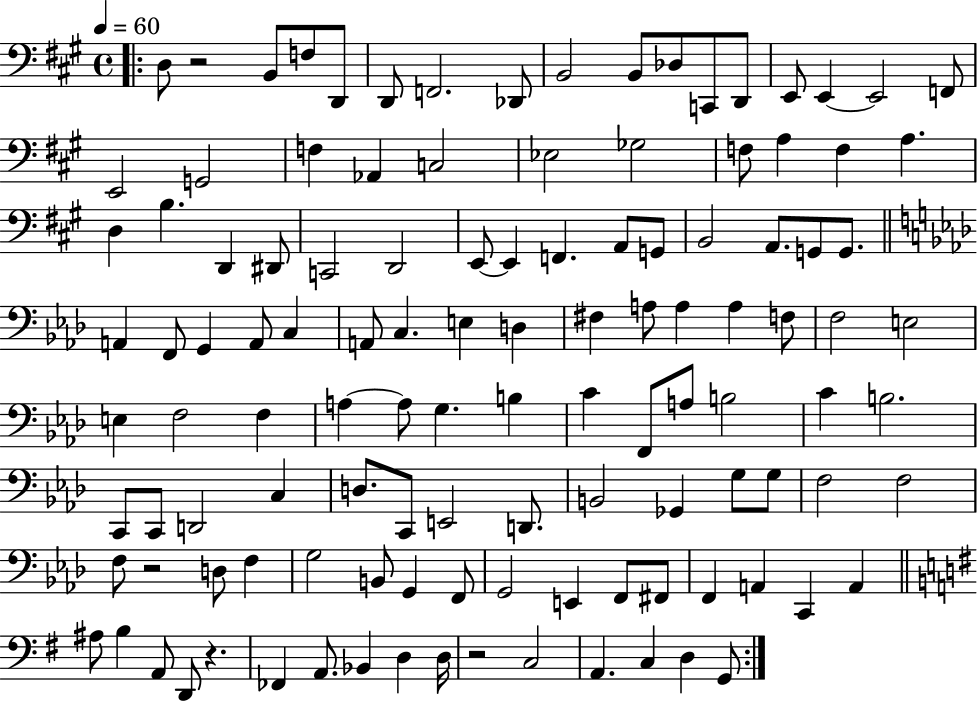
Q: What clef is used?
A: bass